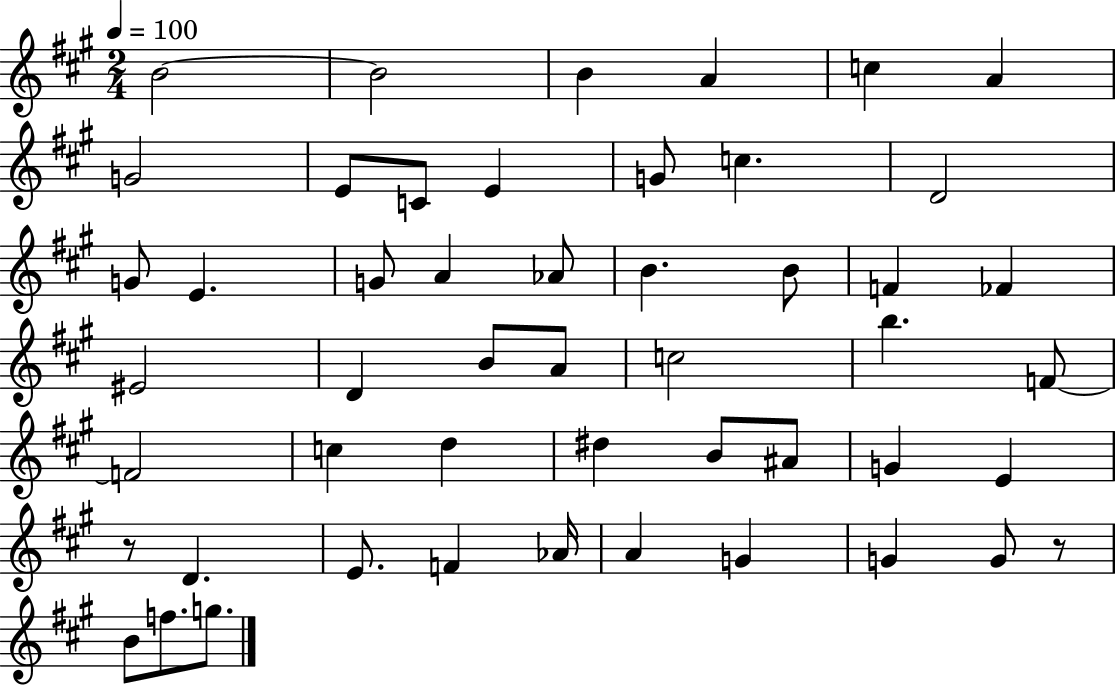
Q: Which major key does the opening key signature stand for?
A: A major